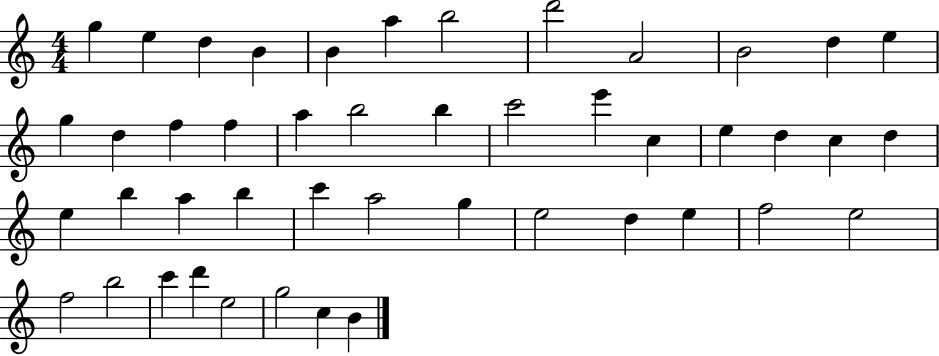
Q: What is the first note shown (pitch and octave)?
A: G5